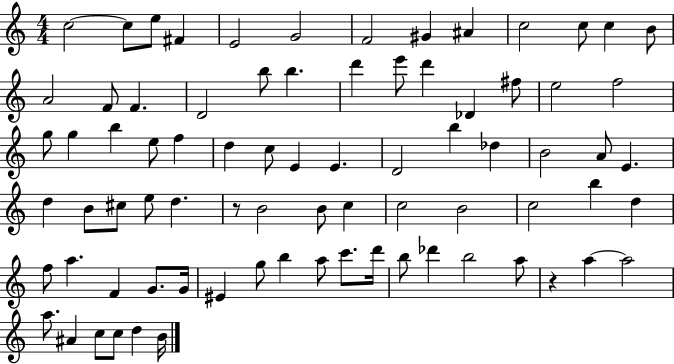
X:1
T:
M:4/4
L:1/8
K:C
c4- c e ^F2 | E4 G4 | F4 ^G2 ^A2 | c4 c c2 B |
A4 F F3 | D4 b b3 | d'2 e' d'2 _D2 ^f | e4 f4 |
g g2 b2 e f2 | d2 c E2 E3 | D4 b2 _d2 | B4 A E3 |
d2 B ^c e d3 | z B4 B c2 | c4 B4 | c4 b2 d2 |
f a3 F2 G3/2 G/2 | ^E2 g b2 a c'3/2 d'/2 | b _d'2 b4 a | z2 a2- a4 |
a3/2 ^A2 c c d2 B/2 |]